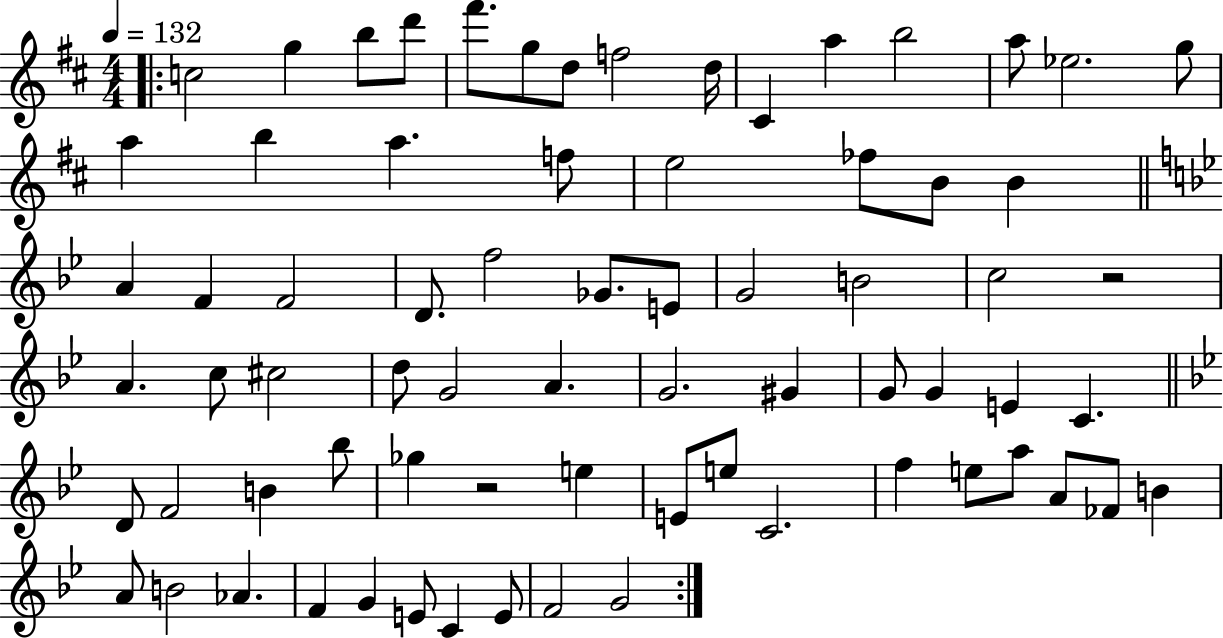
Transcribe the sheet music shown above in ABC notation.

X:1
T:
M:4/4
L:1/8
Q:1/4=132
K:D
|: =c4 g2 b d' | f'3/2 g d =f4 d/2 | C2 a2 b4 | a _e6 g |
a2 b2 a3 =f | e4 _f B B2 ||
K:Bb
A2 F2 F4 | D3/2 f4 _G3/2 =E | G4 =B4 | c4 z4 |
A3 c ^c4 | d G4 A3 | G6 ^G2 | G G2 =E2 C3 ||
K:Gm
D F4 =B2 _b | _g2 z4 =e2 | =E =e C6 | f2 =e a A _F =B2 |
A =B4 _A3 | F2 G2 =E C2 =E | F4 G4 :|